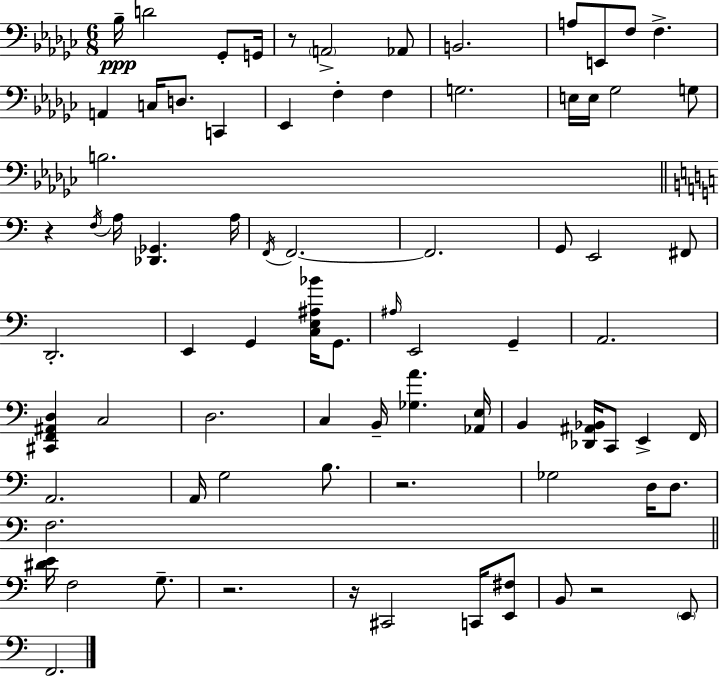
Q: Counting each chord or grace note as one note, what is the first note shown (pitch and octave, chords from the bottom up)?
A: Bb3